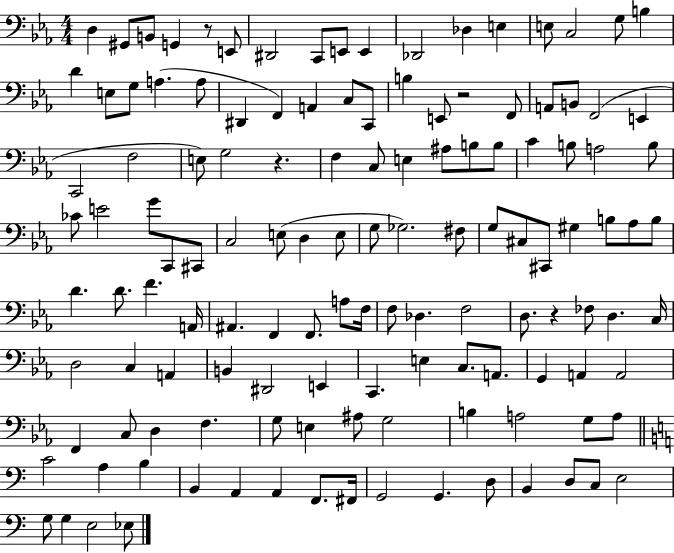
D3/q G#2/e B2/e G2/q R/e E2/e D#2/h C2/e E2/e E2/q Db2/h Db3/q E3/q E3/e C3/h G3/e B3/q D4/q E3/e G3/e A3/q. A3/e D#2/q F2/q A2/q C3/e C2/e B3/q E2/e R/h F2/e A2/e B2/e F2/h E2/q C2/h F3/h E3/e G3/h R/q. F3/q C3/e E3/q A#3/e B3/e B3/e C4/q B3/e A3/h B3/e Cb4/e E4/h G4/e C2/e C#2/e C3/h E3/e D3/q E3/e G3/e Gb3/h. F#3/e G3/e C#3/e C#2/e G#3/q B3/e Ab3/e B3/e D4/q. D4/e. F4/q. A2/s A#2/q. F2/q F2/e. A3/e F3/s F3/e Db3/q. F3/h D3/e. R/q Fb3/e D3/q. C3/s D3/h C3/q A2/q B2/q D#2/h E2/q C2/q. E3/q C3/e. A2/e. G2/q A2/q A2/h F2/q C3/e D3/q F3/q. G3/e E3/q A#3/e G3/h B3/q A3/h G3/e A3/e C4/h A3/q B3/q B2/q A2/q A2/q F2/e. F#2/s G2/h G2/q. D3/e B2/q D3/e C3/e E3/h G3/e G3/q E3/h Eb3/e